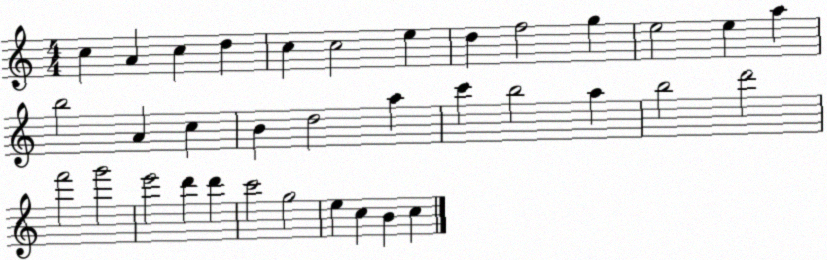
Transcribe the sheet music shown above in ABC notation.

X:1
T:
M:4/4
L:1/8
K:C
c2 A2 c2 d2 | c2 c4 e2 | d2 f4 g2 | e4 e2 a2 |
b4 A2 c2 | B2 d4 a2 | c'2 b4 a2 | b4 d'4 |
f'4 g'4 | e'4 d'2 d'2 | c'4 g4 | e2 c2 B2 c2 |]